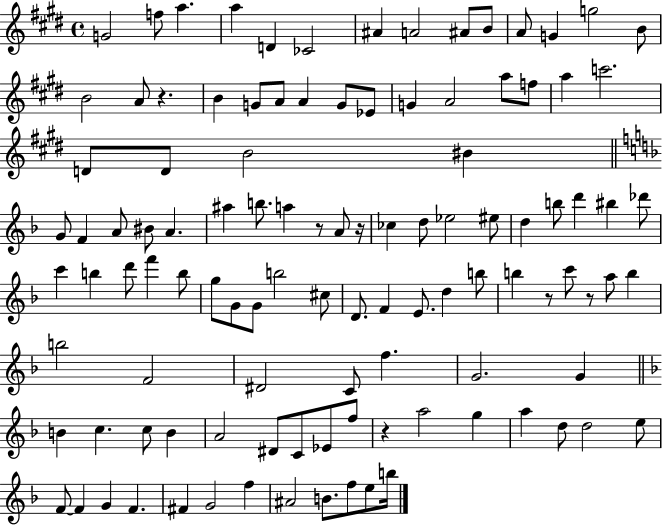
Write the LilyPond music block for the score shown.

{
  \clef treble
  \time 4/4
  \defaultTimeSignature
  \key e \major
  g'2 f''8 a''4. | a''4 d'4 ces'2 | ais'4 a'2 ais'8 b'8 | a'8 g'4 g''2 b'8 | \break b'2 a'8 r4. | b'4 g'8 a'8 a'4 g'8 ees'8 | g'4 a'2 a''8 f''8 | a''4 c'''2. | \break d'8 d'8 b'2 bis'4 | \bar "||" \break \key f \major g'8 f'4 a'8 bis'8 a'4. | ais''4 b''8. a''4 r8 a'8 r16 | ces''4 d''8 ees''2 eis''8 | d''4 b''8 d'''4 bis''4 des'''8 | \break c'''4 b''4 d'''8 f'''4 b''8 | g''8 g'8 g'8 b''2 cis''8 | d'8. f'4 e'8. d''4 b''8 | b''4 r8 c'''8 r8 a''8 b''4 | \break b''2 f'2 | dis'2 c'8 f''4. | g'2. g'4 | \bar "||" \break \key f \major b'4 c''4. c''8 b'4 | a'2 dis'8 c'8 ees'8 f''8 | r4 a''2 g''4 | a''4 d''8 d''2 e''8 | \break f'8~ f'4 g'4 f'4. | fis'4 g'2 f''4 | ais'2 b'8. f''8 e''8 b''16 | \bar "|."
}